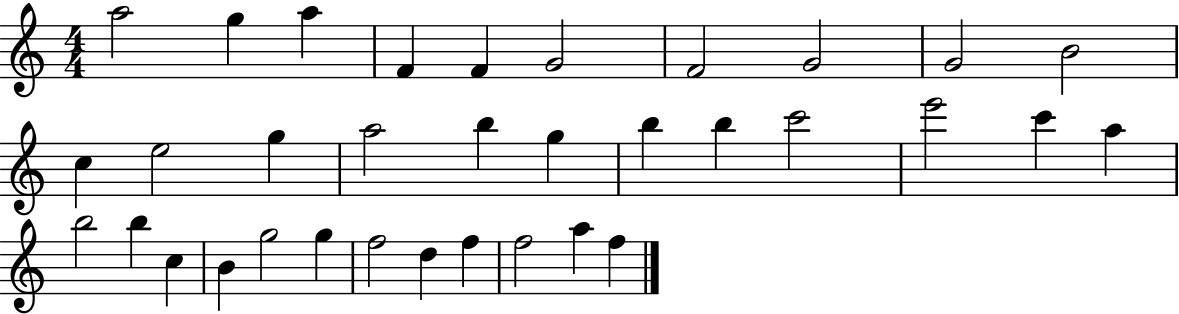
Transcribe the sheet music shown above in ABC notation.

X:1
T:
M:4/4
L:1/8
K:C
a4 g2 a2 | F2 F2 G4 | F4 G4 | G4 B4 |
c2 e4 g2 | a4 b2 g2 | b2 b2 c'4 | e'4 c'2 a2 |
b4 b2 c2 | B2 g4 g2 | f4 d2 f2 | f4 a2 f2 |]